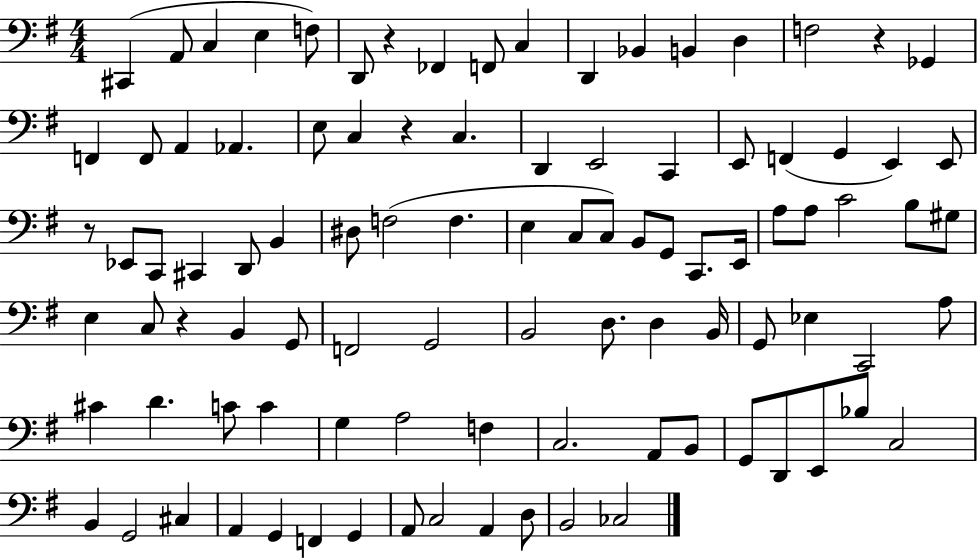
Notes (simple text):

C#2/q A2/e C3/q E3/q F3/e D2/e R/q Fb2/q F2/e C3/q D2/q Bb2/q B2/q D3/q F3/h R/q Gb2/q F2/q F2/e A2/q Ab2/q. E3/e C3/q R/q C3/q. D2/q E2/h C2/q E2/e F2/q G2/q E2/q E2/e R/e Eb2/e C2/e C#2/q D2/e B2/q D#3/e F3/h F3/q. E3/q C3/e C3/e B2/e G2/e C2/e. E2/s A3/e A3/e C4/h B3/e G#3/e E3/q C3/e R/q B2/q G2/e F2/h G2/h B2/h D3/e. D3/q B2/s G2/e Eb3/q C2/h A3/e C#4/q D4/q. C4/e C4/q G3/q A3/h F3/q C3/h. A2/e B2/e G2/e D2/e E2/e Bb3/e C3/h B2/q G2/h C#3/q A2/q G2/q F2/q G2/q A2/e C3/h A2/q D3/e B2/h Cb3/h